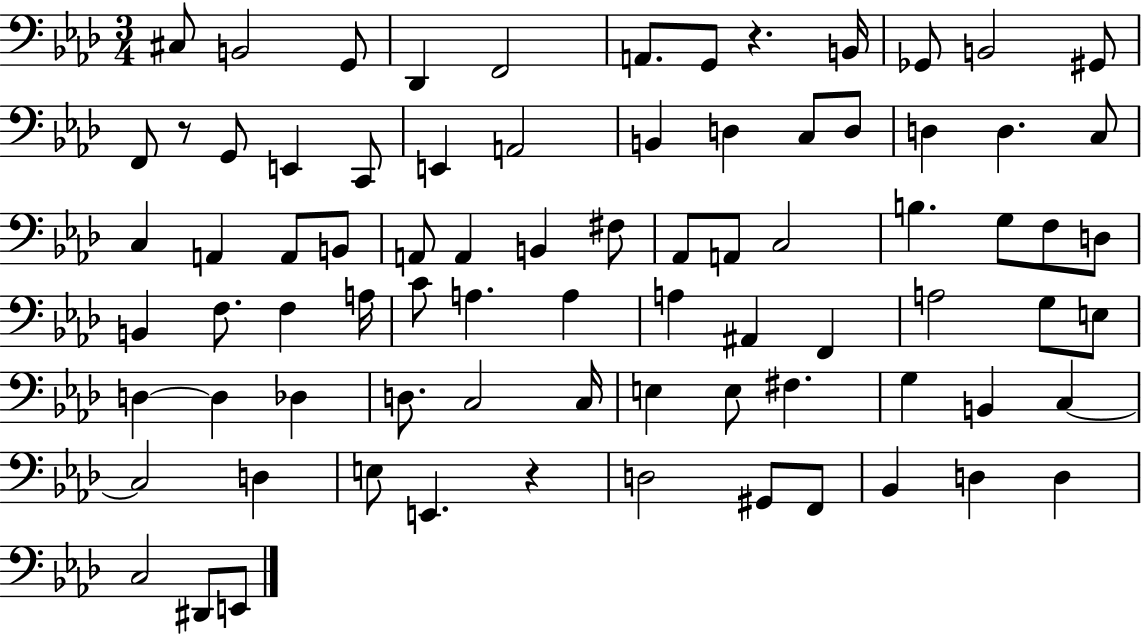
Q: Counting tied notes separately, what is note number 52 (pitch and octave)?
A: E3